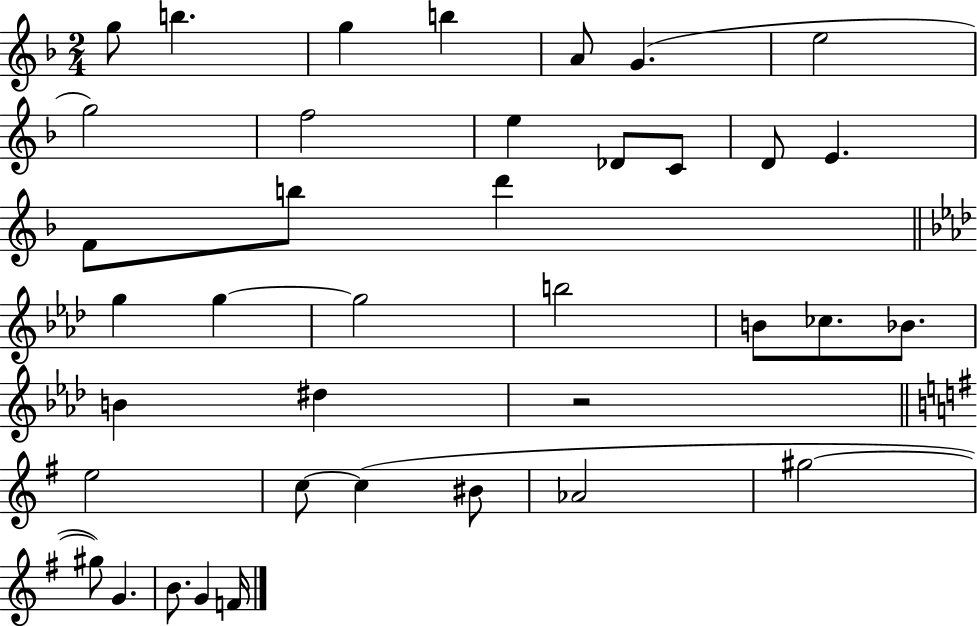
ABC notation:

X:1
T:
M:2/4
L:1/8
K:F
g =b3 | g2 =b2 | A (G3 | e4 |
g4) | f4 | e2 _D C | D E3 |
F =b d'2 ||
K:Ab
g2 g2- | g4 | =b4 | =B _c3/2 _B3/2 |
=B2 ^d2 | z4 ||
K:Em
e4 | c- (c2 ^B | _A4 | ^g4- |
^g) =G3 | B3/2 G2 =F/2 |]